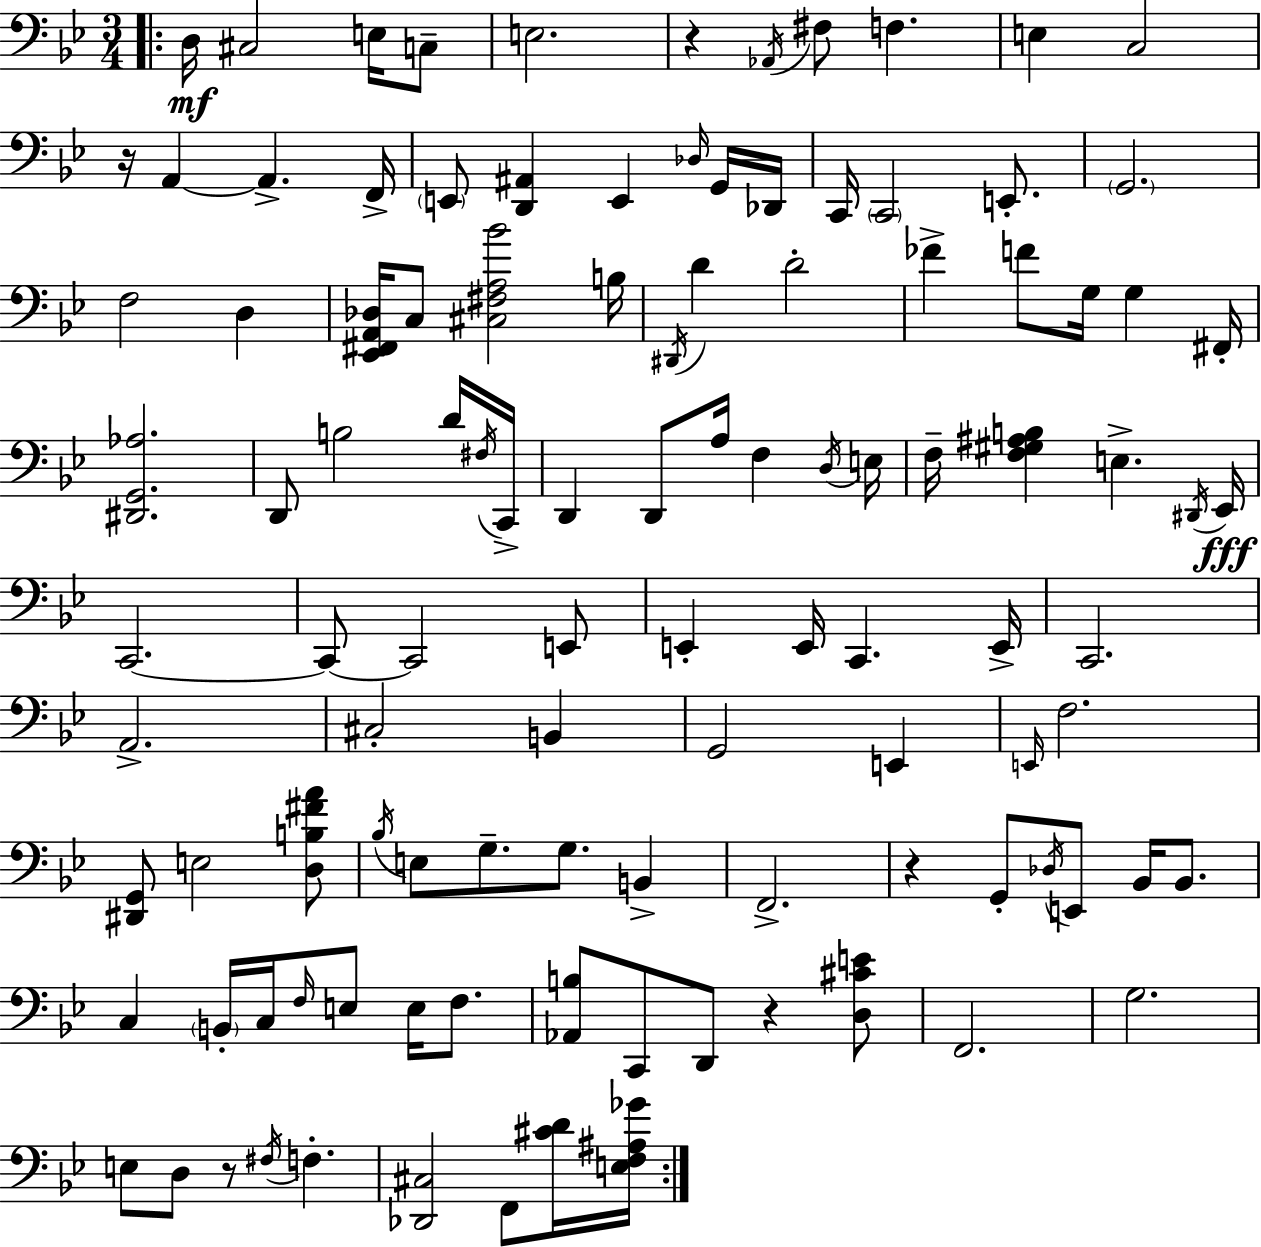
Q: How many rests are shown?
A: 5